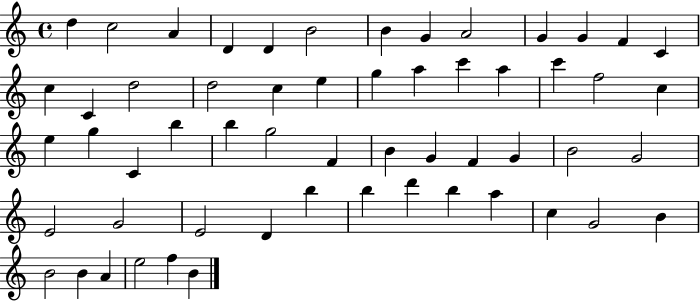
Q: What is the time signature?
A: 4/4